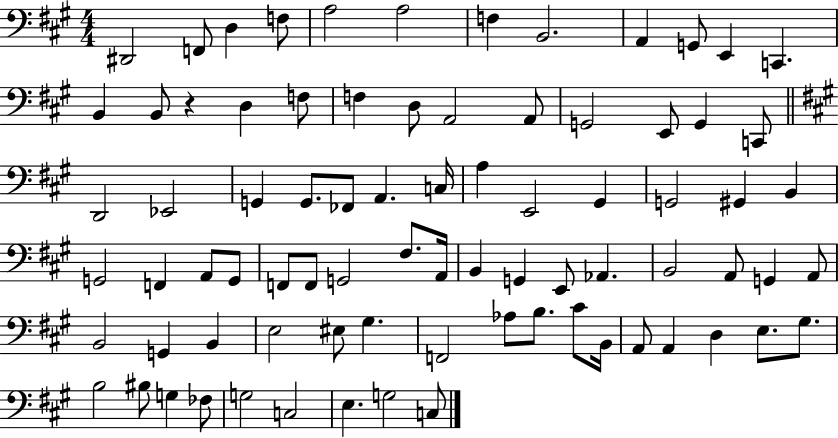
X:1
T:
M:4/4
L:1/8
K:A clef=bass
^D,,4 =F,, =D,2 =F, | A,4 A,4 | =F,2 B,,6 | A,,2 =G,, E,,2 =C,,3 |
B,,2 B,, z2 D,2 =F, | =F,2 D, A,,4 A,, | =G,,4 E,, =G,,2 =C,, ||
K:A clef=bass
D,,4 _E,,4 | =G,,2 =G,,3/2 _F,, A,,3 =C,/2 | A,2 E,,4 G,,2 | =G,,4 ^G,,2 B,,2 |
=G,,4 =F,,2 A,, =G,, | =F,, =F,, =G,,4 ^F,3/2 A,,/2 | B,,2 =G,,2 E,, _A,,3 | B,,4 A,, =G,,2 A,, |
B,,4 =G,,2 B,,2 | E,4 ^E, G,3 | =F,,4 _A, B,3/2 C B,,/2 | A,, A,,2 D,2 E,3/2 G,3/2 |
B,4 ^B, =G,2 _F, | =G,4 =C,4 | E,3 =G,4 =C, |]